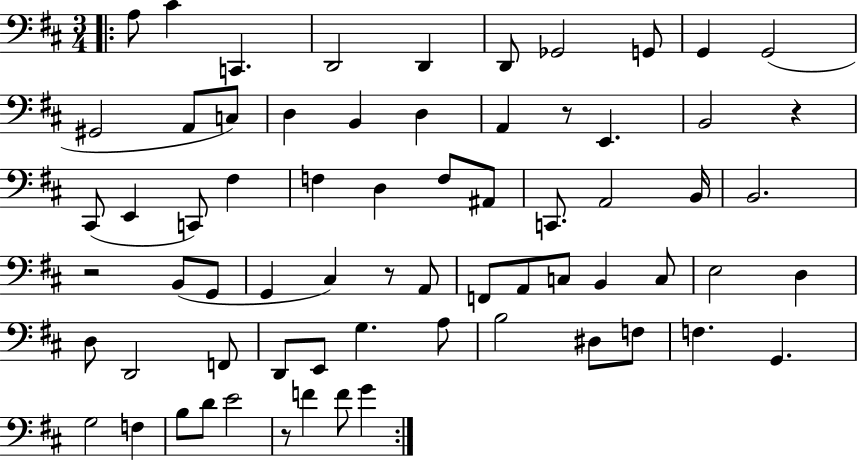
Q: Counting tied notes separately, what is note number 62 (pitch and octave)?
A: F4